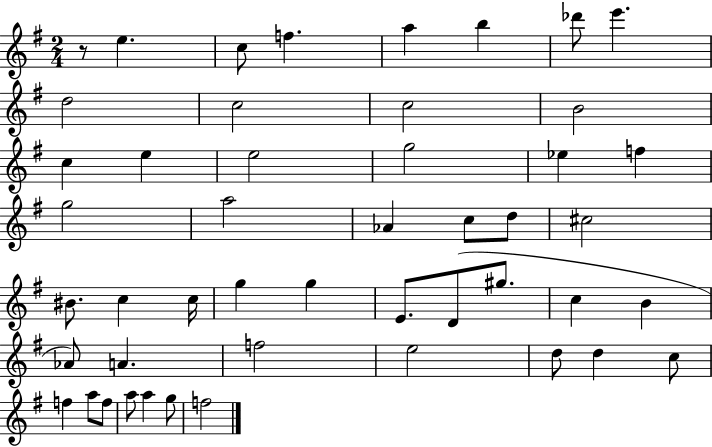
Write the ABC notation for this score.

X:1
T:
M:2/4
L:1/8
K:G
z e3 | c =f3 | a2 b2 | _d' e'3 |
d4 | c4 | c4 | B4 |
c2 e2 | e4 | g4 | _e2 =f2 |
g4 | a4 | _A2 c d | ^c4 |
^B3/2 c2 c/2 | g2 g2 | E3/2 (D ^g3/2 | c2 B2 |
_A) =A3 | =f4 | e4 | d d2 c |
=f2 a =f | a a2 g | =f4 |]